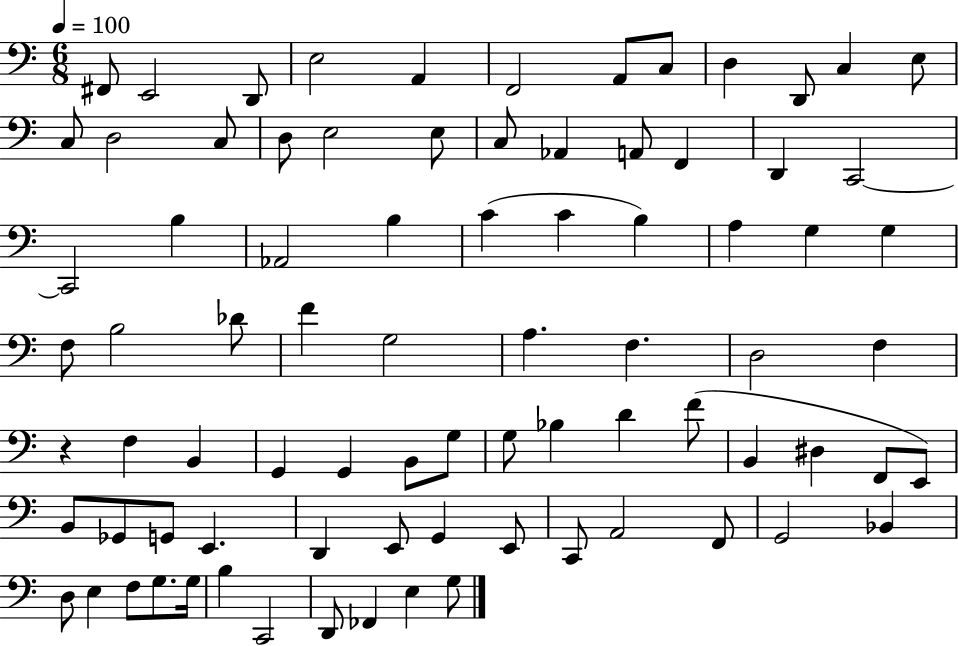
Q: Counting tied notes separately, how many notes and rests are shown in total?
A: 82